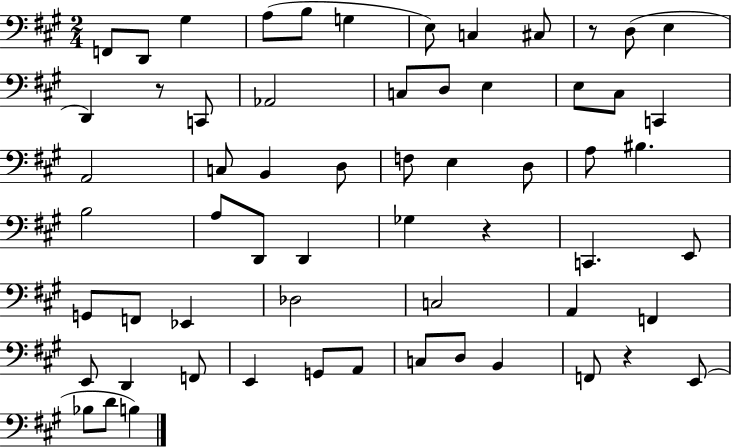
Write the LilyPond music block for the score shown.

{
  \clef bass
  \numericTimeSignature
  \time 2/4
  \key a \major
  f,8 d,8 gis4 | a8( b8 g4 | e8) c4 cis8 | r8 d8( e4 | \break d,4) r8 c,8 | aes,2 | c8 d8 e4 | e8 cis8 c,4 | \break a,2 | c8 b,4 d8 | f8 e4 d8 | a8 bis4. | \break b2 | a8 d,8 d,4 | ges4 r4 | c,4. e,8 | \break g,8 f,8 ees,4 | des2 | c2 | a,4 f,4 | \break e,8 d,4 f,8 | e,4 g,8 a,8 | c8 d8 b,4 | f,8 r4 e,8( | \break bes8 d'8 b4) | \bar "|."
}